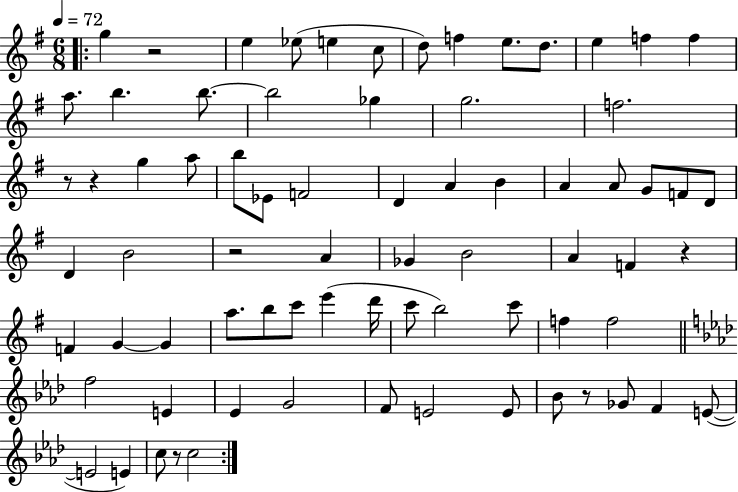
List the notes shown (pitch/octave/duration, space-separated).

G5/q R/h E5/q Eb5/e E5/q C5/e D5/e F5/q E5/e. D5/e. E5/q F5/q F5/q A5/e. B5/q. B5/e. B5/h Gb5/q G5/h. F5/h. R/e R/q G5/q A5/e B5/e Eb4/e F4/h D4/q A4/q B4/q A4/q A4/e G4/e F4/e D4/e D4/q B4/h R/h A4/q Gb4/q B4/h A4/q F4/q R/q F4/q G4/q G4/q A5/e. B5/e C6/e E6/q D6/s C6/e B5/h C6/e F5/q F5/h F5/h E4/q Eb4/q G4/h F4/e E4/h E4/e Bb4/e R/e Gb4/e F4/q E4/e E4/h E4/q C5/e R/e C5/h